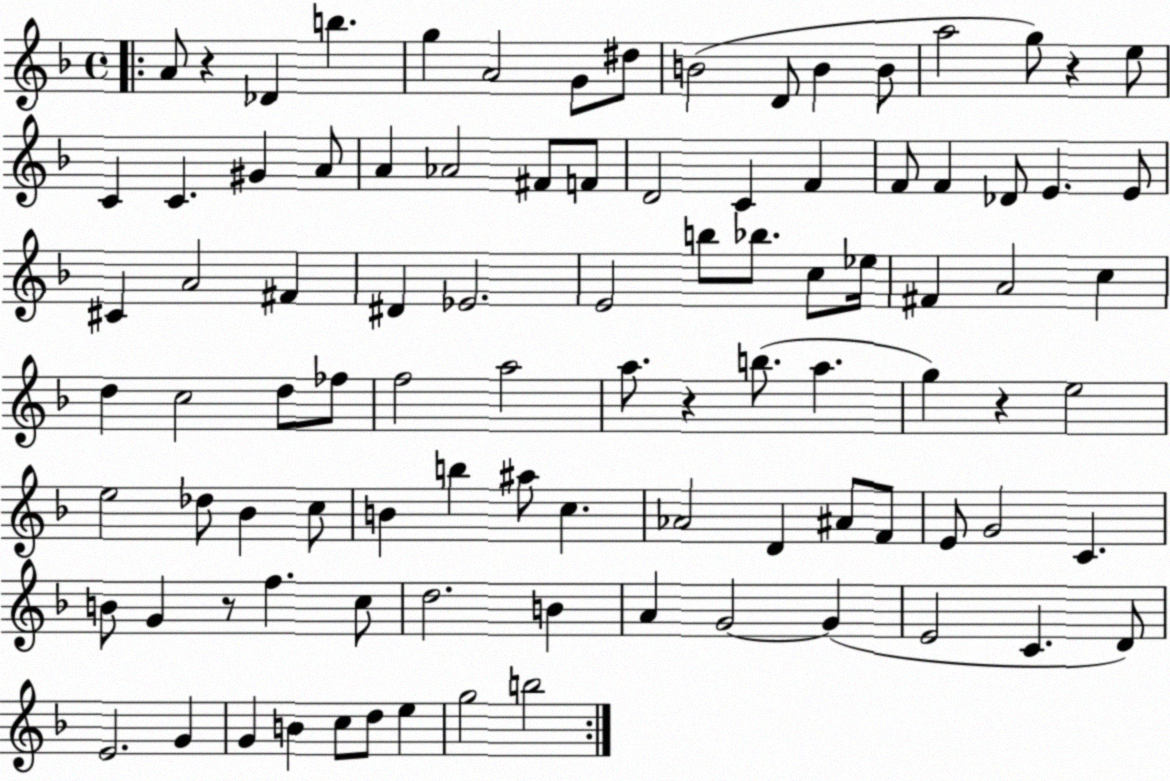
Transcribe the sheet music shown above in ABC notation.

X:1
T:
M:C
L:1/8
K:F
|: A z2 _D2 =b3 | g2 A4 G ^d | (=B4 D =B2 =B | a4 g) z2 e |
C2 C3 ^G2 A | A2 _A4 ^F =F | D4 C2 F2 | F F2 _D E3 E |
^C2 A4 ^F2 | ^D2 _E6 | E4 =b _b3/2 c _e/2 | ^F2 A4 c2 |
d2 c4 d _f | f4 a4 | a3/2 z2 (=b3/2 a3 | g2) z2 e4 |
e4 _d B2 c | =B2 =b2 ^a c3 | _A4 D2 ^A F | E G4 C3 |
=B G2 z f3 c | d6 =B2 | A2 G4- (G2 | E4 C3 D) |
E6 G2 | G2 =B2 c d e2 | g4 =b4 :|